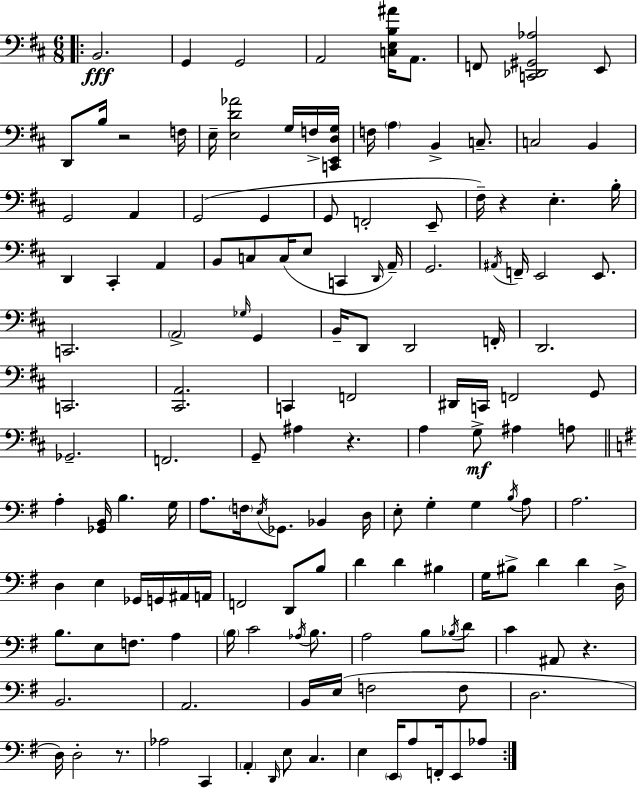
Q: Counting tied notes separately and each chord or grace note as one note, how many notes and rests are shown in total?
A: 146